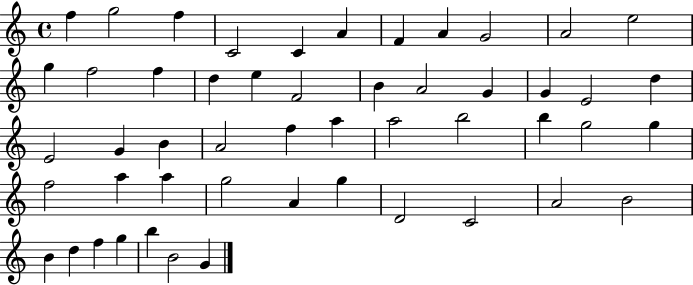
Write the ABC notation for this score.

X:1
T:
M:C
L:1/8
K:C
f2 g4 f2 | C4 C2 A2 | F2 A2 G4 | A4 e4 |
g2 f4 f2 | d2 e2 F4 | B2 A4 G2 | G2 E4 d2 |
E4 G2 B2 | A4 f2 a2 | a4 b4 | b2 g4 g2 |
f4 a2 a2 | g4 A2 g2 | D4 C4 | A4 B4 |
B2 d2 f2 g2 | b2 B4 G2 |]